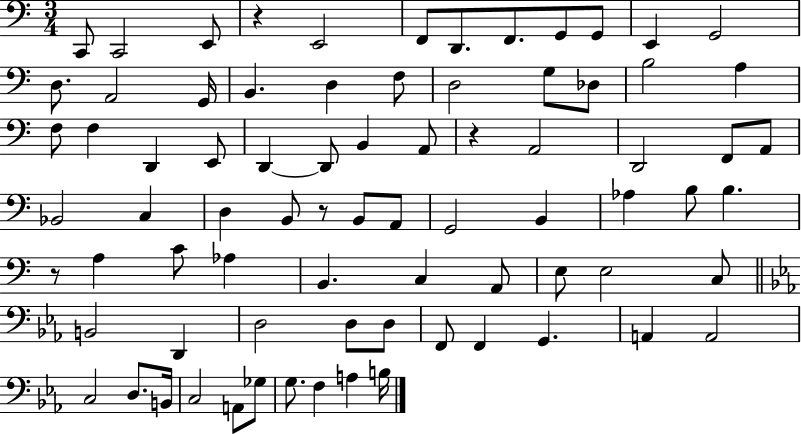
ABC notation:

X:1
T:
M:3/4
L:1/8
K:C clef=bass
C,, C,,4 E,, | z2 E,,4 | F,, D,,3/2 F,,3/2 G,, G,, | E,,2 G,,4 |
D,3/2 A,,4 G,,/2 | B,,3 D,2 F, | D,4 G, _D, | B,4 A,2 |
F, F,2 D,,2 E,, | D,,2- D,, B,,2 A,, | z2 A,,4 | D,,4 F,, A,, |
_B,,4 C,2 | D,2 B,, z B,, A,, | G,,4 B,,2 | _A,2 B, B,3 |
z A,2 C _A,2 | B,,3 C,2 A,, | E, E,4 C, ||
K:Cm clef=bass
=B,,4 D,,2 | D,4 D, D, | F,, F,,2 G,,3 | =A,,2 =A,,4 |
C,4 D,3/2 =B,,/2 | C,4 =A,, _G, | G,3/2 F,2 =A,2 =B,/2 |]